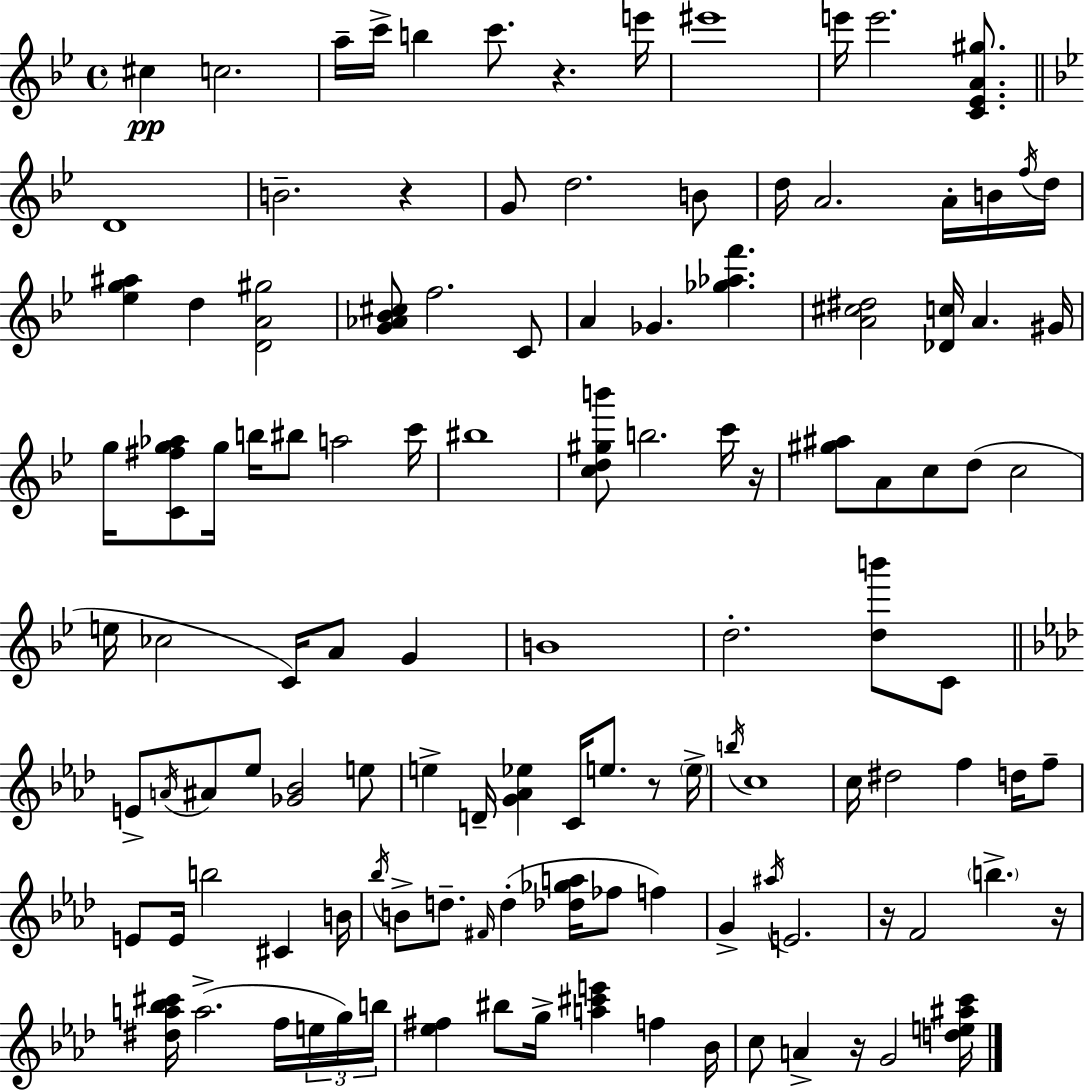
C#5/q C5/h. A5/s C6/s B5/q C6/e. R/q. E6/s E#6/w E6/s E6/h. [C4,Eb4,A4,G#5]/e. D4/w B4/h. R/q G4/e D5/h. B4/e D5/s A4/h. A4/s B4/s {F5/s} D5/s [Eb5,G5,A#5]/q D5/q [D4,A4,G#5]/h [G4,Ab4,Bb4,C#5]/e F5/h. C4/e A4/q Gb4/q. [Gb5,Ab5,F6]/q. [A4,C#5,D#5]/h [Db4,C5]/s A4/q. G#4/s G5/s [C4,F#5,G5,Ab5]/e G5/s B5/s B#5/e A5/h C6/s B#5/w [C5,D5,G#5,B6]/e B5/h. C6/s R/s [G#5,A#5]/e A4/e C5/e D5/e C5/h E5/s Cb5/h C4/s A4/e G4/q B4/w D5/h. [D5,B6]/e C4/e E4/e {A4/s} A#4/e Eb5/e [Gb4,Bb4]/h E5/e E5/q D4/s [G4,Ab4,Eb5]/q C4/s E5/e. R/e E5/s {B5/s} C5/w C5/s D#5/h F5/q D5/s F5/e E4/e E4/s B5/h C#4/q B4/s {Bb5/s} B4/e D5/e. {F#4/s} D5/q [Db5,Gb5,A5]/s Fb5/e F5/q G4/q {A#5/s} E4/h. R/s F4/h B5/q. R/s [D#5,A5,Bb5,C#6]/s A5/h. F5/s 3(E5/s G5/s B5/s) [Eb5,F#5]/q B#5/e G5/s [A5,C#6,E6]/q F5/q Bb4/s C5/e A4/q R/s G4/h [D5,E5,A#5,C6]/s